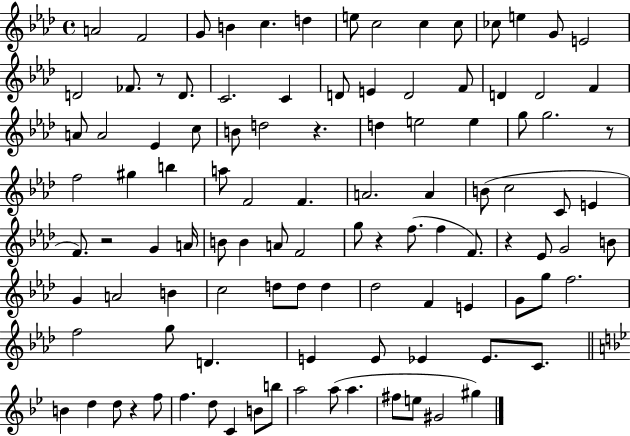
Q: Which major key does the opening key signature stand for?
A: Ab major